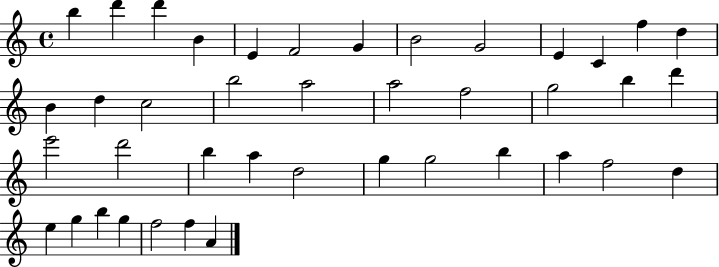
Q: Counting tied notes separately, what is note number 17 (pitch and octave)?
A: B5